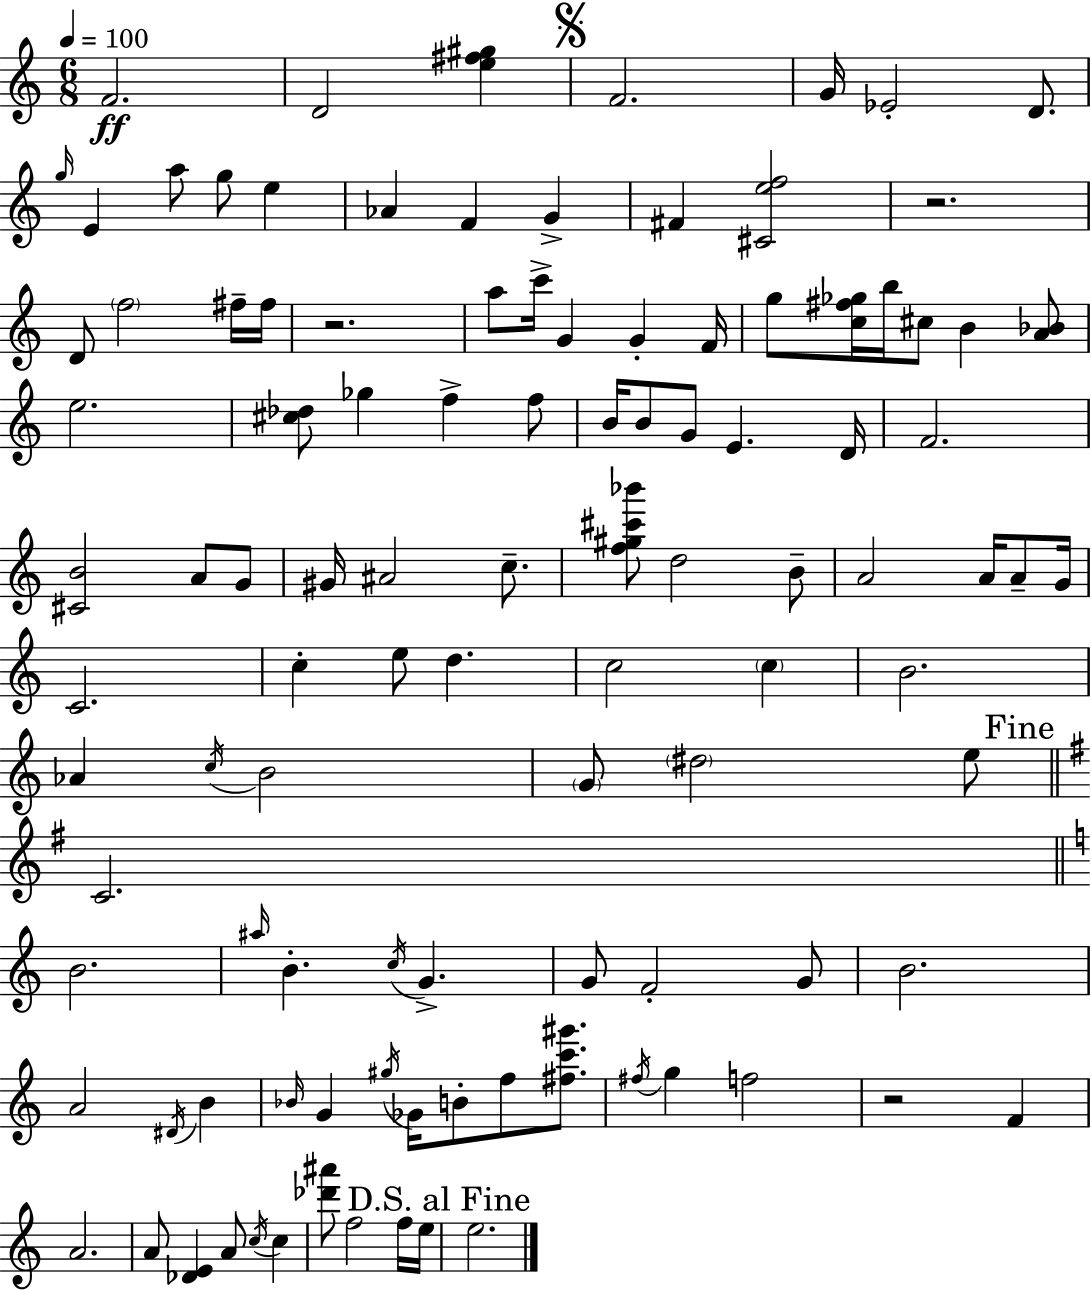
F4/h. D4/h [E5,F#5,G#5]/q F4/h. G4/s Eb4/h D4/e. {G5/s} E4/q A5/e G5/e E5/q Ab4/q F4/q G4/q F#4/q [C#4,E5,F5]/h R/h. D4/e F5/h F#5/s F#5/s R/h. A5/e C6/s G4/q G4/q F4/s G5/e [C5,F#5,Gb5]/s B5/s C#5/e B4/q [A4,Bb4]/e E5/h. [C#5,Db5]/e Gb5/q F5/q F5/e B4/s B4/e G4/e E4/q. D4/s F4/h. [C#4,B4]/h A4/e G4/e G#4/s A#4/h C5/e. [F5,G#5,C#6,Bb6]/e D5/h B4/e A4/h A4/s A4/e G4/s C4/h. C5/q E5/e D5/q. C5/h C5/q B4/h. Ab4/q {C5/s} B4/h G4/e D#5/h E5/e C4/h. B4/h. {A#5/s} B4/q. {C5/s} G4/q. G4/e F4/h G4/e B4/h. A4/h {D#4/s} B4/q {Bb4/s} G4/q {G#5/s} Gb4/s B4/e F5/e [F#5,C6,G#6]/e. {F#5/s} G5/q F5/h R/h F4/q A4/h. A4/e [Db4,E4]/q A4/e {C5/s} C5/q [Db6,A#6]/e F5/h F5/s E5/s E5/h.